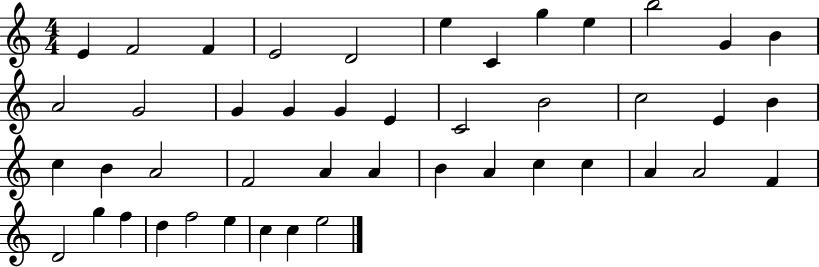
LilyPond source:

{
  \clef treble
  \numericTimeSignature
  \time 4/4
  \key c \major
  e'4 f'2 f'4 | e'2 d'2 | e''4 c'4 g''4 e''4 | b''2 g'4 b'4 | \break a'2 g'2 | g'4 g'4 g'4 e'4 | c'2 b'2 | c''2 e'4 b'4 | \break c''4 b'4 a'2 | f'2 a'4 a'4 | b'4 a'4 c''4 c''4 | a'4 a'2 f'4 | \break d'2 g''4 f''4 | d''4 f''2 e''4 | c''4 c''4 e''2 | \bar "|."
}